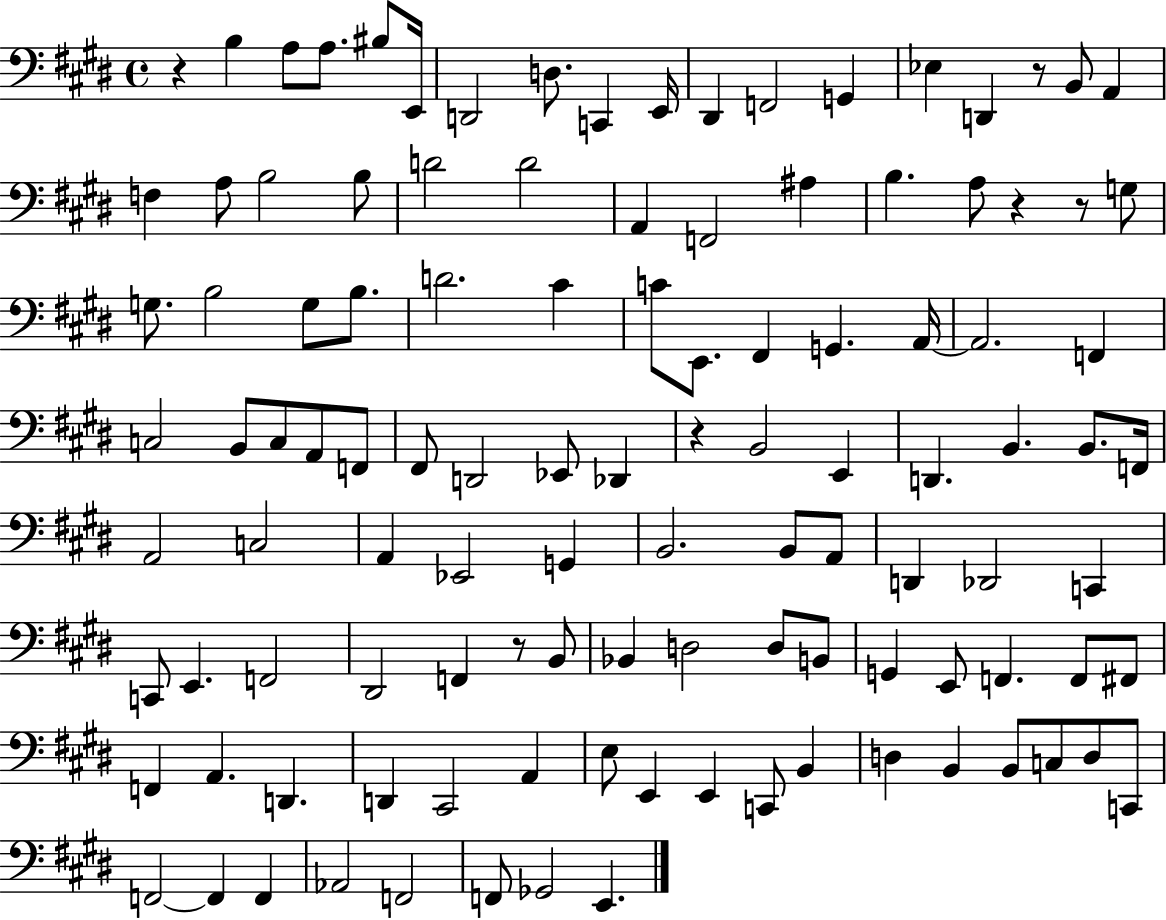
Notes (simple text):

R/q B3/q A3/e A3/e. B#3/e E2/s D2/h D3/e. C2/q E2/s D#2/q F2/h G2/q Eb3/q D2/q R/e B2/e A2/q F3/q A3/e B3/h B3/e D4/h D4/h A2/q F2/h A#3/q B3/q. A3/e R/q R/e G3/e G3/e. B3/h G3/e B3/e. D4/h. C#4/q C4/e E2/e. F#2/q G2/q. A2/s A2/h. F2/q C3/h B2/e C3/e A2/e F2/e F#2/e D2/h Eb2/e Db2/q R/q B2/h E2/q D2/q. B2/q. B2/e. F2/s A2/h C3/h A2/q Eb2/h G2/q B2/h. B2/e A2/e D2/q Db2/h C2/q C2/e E2/q. F2/h D#2/h F2/q R/e B2/e Bb2/q D3/h D3/e B2/e G2/q E2/e F2/q. F2/e F#2/e F2/q A2/q. D2/q. D2/q C#2/h A2/q E3/e E2/q E2/q C2/e B2/q D3/q B2/q B2/e C3/e D3/e C2/e F2/h F2/q F2/q Ab2/h F2/h F2/e Gb2/h E2/q.